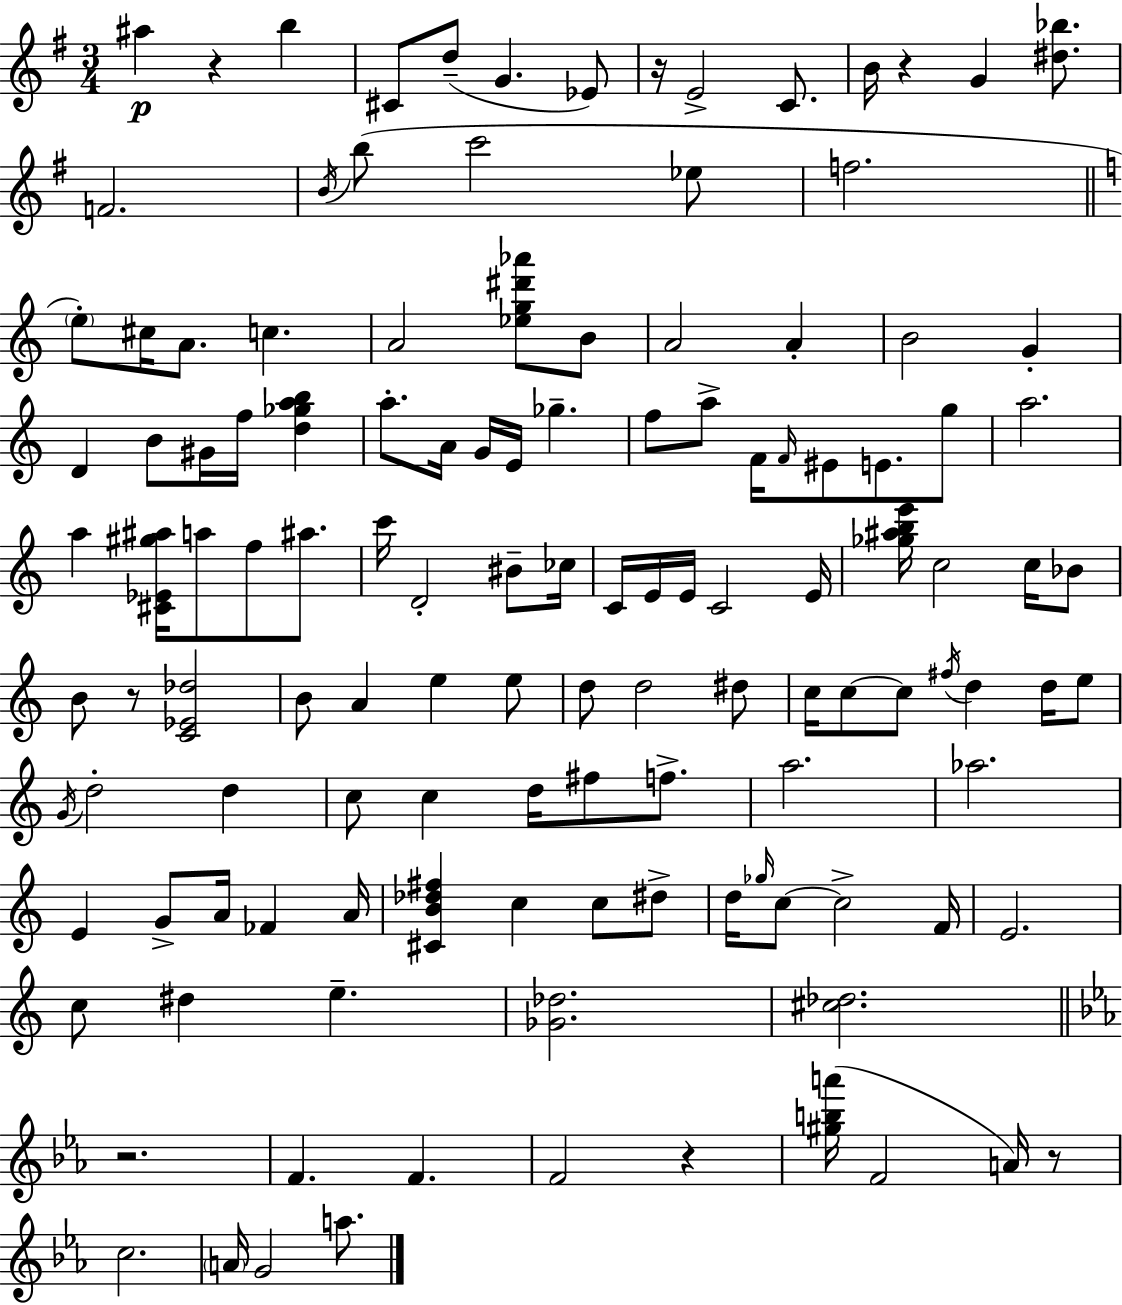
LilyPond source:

{
  \clef treble
  \numericTimeSignature
  \time 3/4
  \key g \major
  ais''4\p r4 b''4 | cis'8 d''8--( g'4. ees'8) | r16 e'2-> c'8. | b'16 r4 g'4 <dis'' bes''>8. | \break f'2. | \acciaccatura { b'16 } b''8( c'''2 ees''8 | f''2. | \bar "||" \break \key c \major \parenthesize e''8-.) cis''16 a'8. c''4. | a'2 <ees'' g'' dis''' aes'''>8 b'8 | a'2 a'4-. | b'2 g'4-. | \break d'4 b'8 gis'16 f''16 <d'' ges'' a'' b''>4 | a''8.-. a'16 g'16 e'16 ges''4.-- | f''8 a''8-> f'16 \grace { f'16 } eis'8 e'8. g''8 | a''2. | \break a''4 <cis' ees' gis'' ais''>16 a''8 f''8 ais''8. | c'''16 d'2-. bis'8-- ces''16 | c'16 e'16 e'16 c'2 e'16 | <ges'' ais'' b'' e'''>16 c''2 c''16 bes'8 | \break b'8 r8 <c' ees' des''>2 | b'8 a'4 e''4 e''8 | d''8 d''2 dis''8 | c''16 c''8~ c''8 \acciaccatura { fis''16 } d''4 d''16 e''8 | \break \acciaccatura { g'16 } d''2-. d''4 | c''8 c''4 d''16 fis''8 f''8.-> | a''2. | aes''2. | \break e'4 g'8-> a'16 fes'4 a'16 | <cis' b' des'' fis''>4 c''4 c''8 dis''8-> | d''16 \grace { ges''16 } c''8~ c''2-> f'16 | e'2. | \break c''8 dis''4 e''4.-- | <ges' des''>2. | <cis'' des''>2. | \bar "||" \break \key ees \major r2. | f'4. f'4. | f'2 r4 | <gis'' b'' a'''>16( f'2 a'16) r8 | \break c''2. | \parenthesize a'16 g'2 a''8. | \bar "|."
}